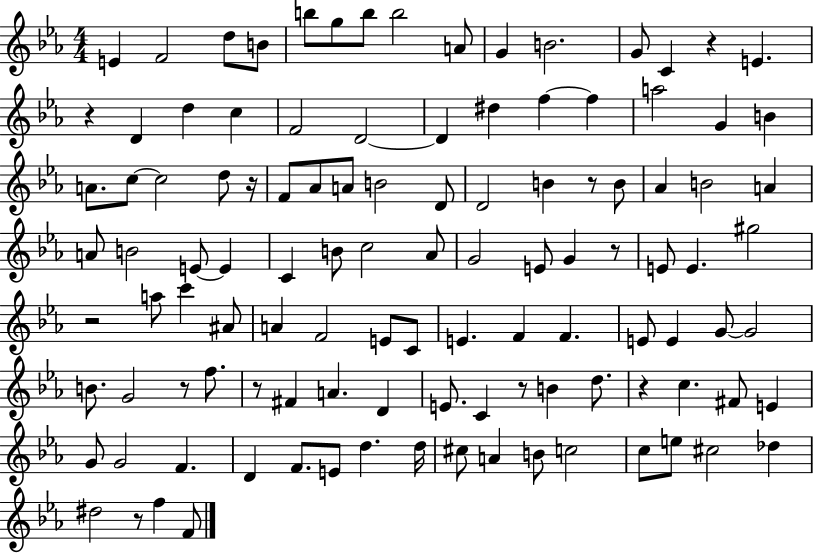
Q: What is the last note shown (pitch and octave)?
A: F4